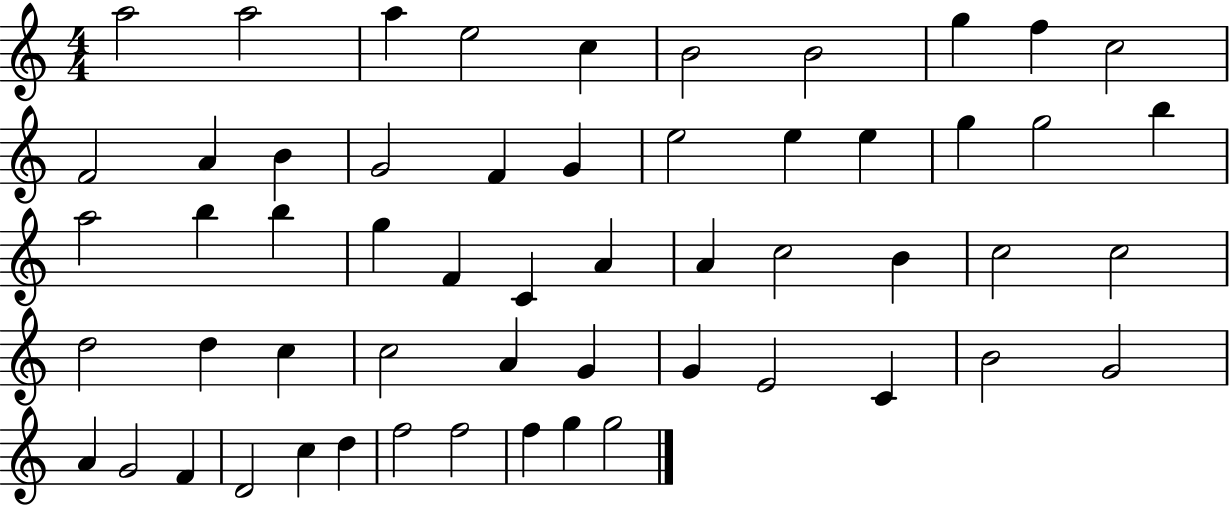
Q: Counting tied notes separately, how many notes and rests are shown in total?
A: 56